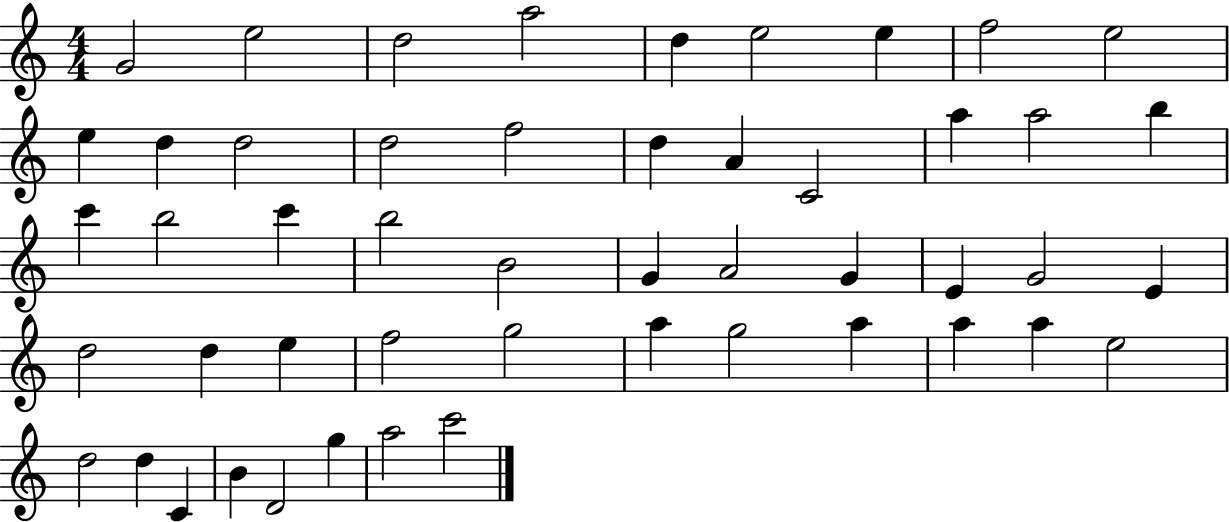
{
  \clef treble
  \numericTimeSignature
  \time 4/4
  \key c \major
  g'2 e''2 | d''2 a''2 | d''4 e''2 e''4 | f''2 e''2 | \break e''4 d''4 d''2 | d''2 f''2 | d''4 a'4 c'2 | a''4 a''2 b''4 | \break c'''4 b''2 c'''4 | b''2 b'2 | g'4 a'2 g'4 | e'4 g'2 e'4 | \break d''2 d''4 e''4 | f''2 g''2 | a''4 g''2 a''4 | a''4 a''4 e''2 | \break d''2 d''4 c'4 | b'4 d'2 g''4 | a''2 c'''2 | \bar "|."
}